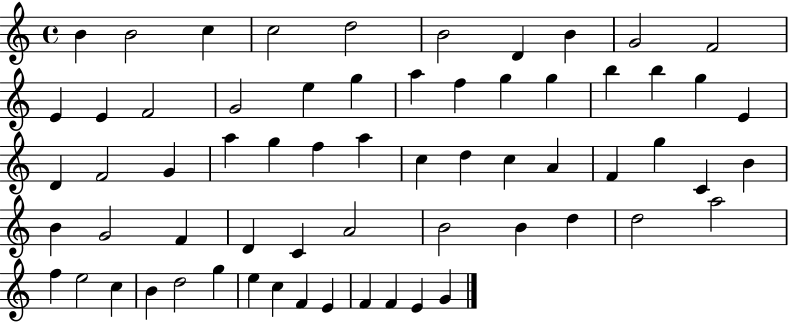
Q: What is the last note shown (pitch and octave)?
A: G4